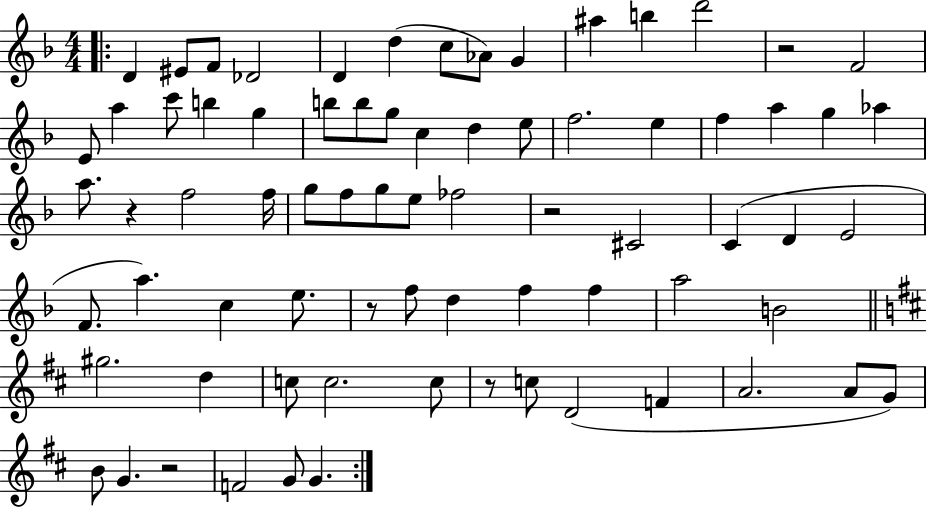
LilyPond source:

{
  \clef treble
  \numericTimeSignature
  \time 4/4
  \key f \major
  \repeat volta 2 { \bar ".|:" d'4 eis'8 f'8 des'2 | d'4 d''4( c''8 aes'8) g'4 | ais''4 b''4 d'''2 | r2 f'2 | \break e'8 a''4 c'''8 b''4 g''4 | b''8 b''8 g''8 c''4 d''4 e''8 | f''2. e''4 | f''4 a''4 g''4 aes''4 | \break a''8. r4 f''2 f''16 | g''8 f''8 g''8 e''8 fes''2 | r2 cis'2 | c'4( d'4 e'2 | \break f'8. a''4.) c''4 e''8. | r8 f''8 d''4 f''4 f''4 | a''2 b'2 | \bar "||" \break \key d \major gis''2. d''4 | c''8 c''2. c''8 | r8 c''8 d'2( f'4 | a'2. a'8 g'8) | \break b'8 g'4. r2 | f'2 g'8 g'4. | }
}